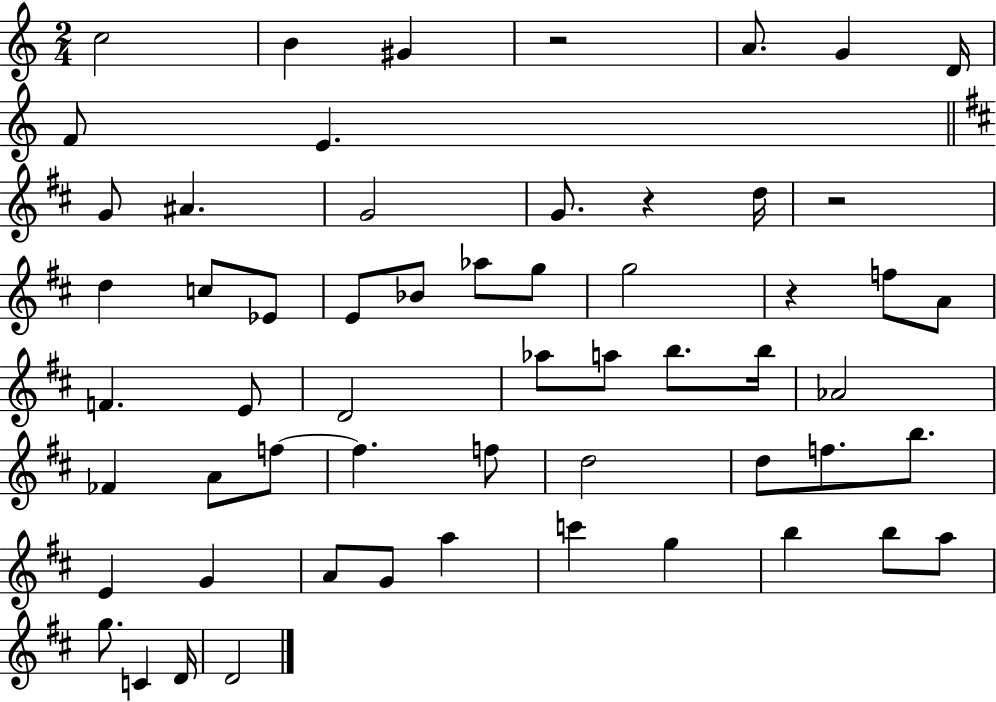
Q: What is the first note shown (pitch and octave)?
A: C5